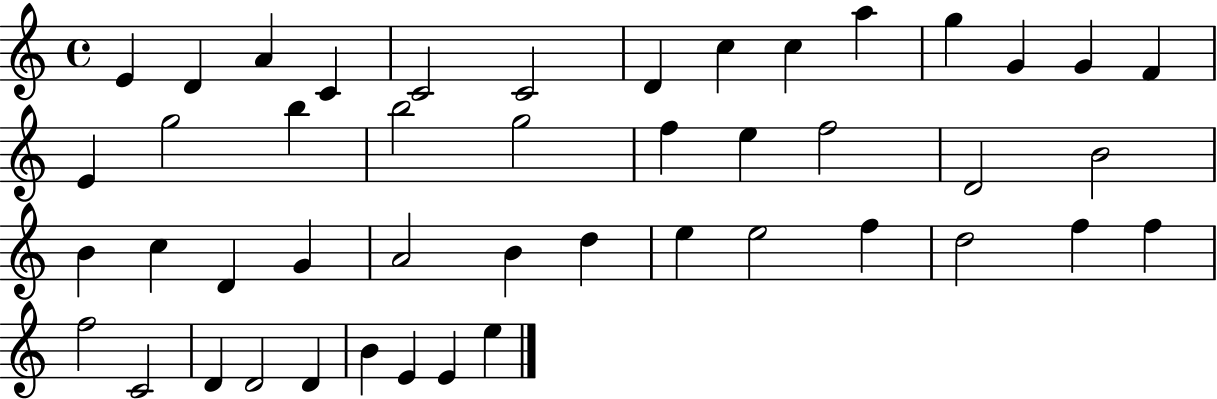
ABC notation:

X:1
T:
M:C
L:1/8
K:C
E2 D2 A2 C2 | C4 C4 | D2 c2 c2 a2 | g2 G2 G2 F2 |
E2 g4 b2 | b4 g4 | f2 e2 f4 | D4 B4 |
B2 c2 D2 G2 | A4 B2 d2 | e2 e4 f2 | d4 f2 f2 |
f4 C4 | D2 D4 D2 | B2 E2 E2 e2 |]